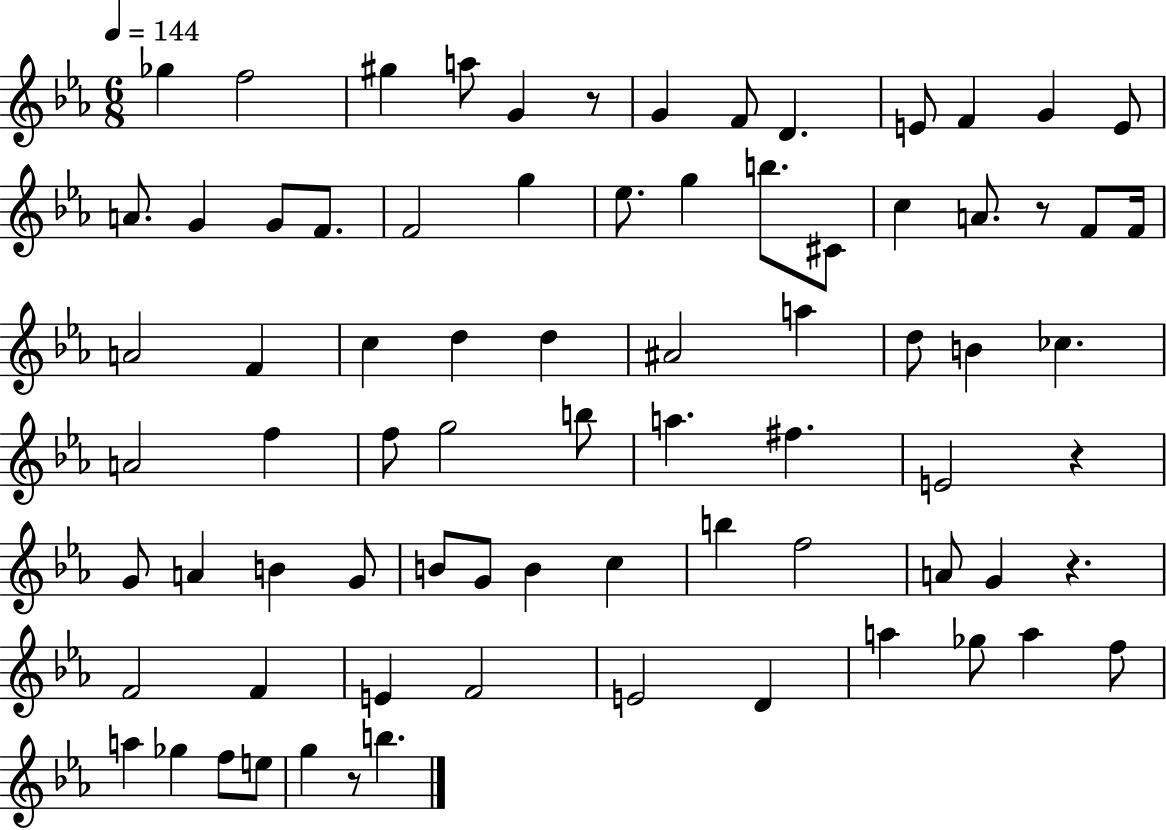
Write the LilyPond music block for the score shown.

{
  \clef treble
  \numericTimeSignature
  \time 6/8
  \key ees \major
  \tempo 4 = 144
  ges''4 f''2 | gis''4 a''8 g'4 r8 | g'4 f'8 d'4. | e'8 f'4 g'4 e'8 | \break a'8. g'4 g'8 f'8. | f'2 g''4 | ees''8. g''4 b''8. cis'8 | c''4 a'8. r8 f'8 f'16 | \break a'2 f'4 | c''4 d''4 d''4 | ais'2 a''4 | d''8 b'4 ces''4. | \break a'2 f''4 | f''8 g''2 b''8 | a''4. fis''4. | e'2 r4 | \break g'8 a'4 b'4 g'8 | b'8 g'8 b'4 c''4 | b''4 f''2 | a'8 g'4 r4. | \break f'2 f'4 | e'4 f'2 | e'2 d'4 | a''4 ges''8 a''4 f''8 | \break a''4 ges''4 f''8 e''8 | g''4 r8 b''4. | \bar "|."
}